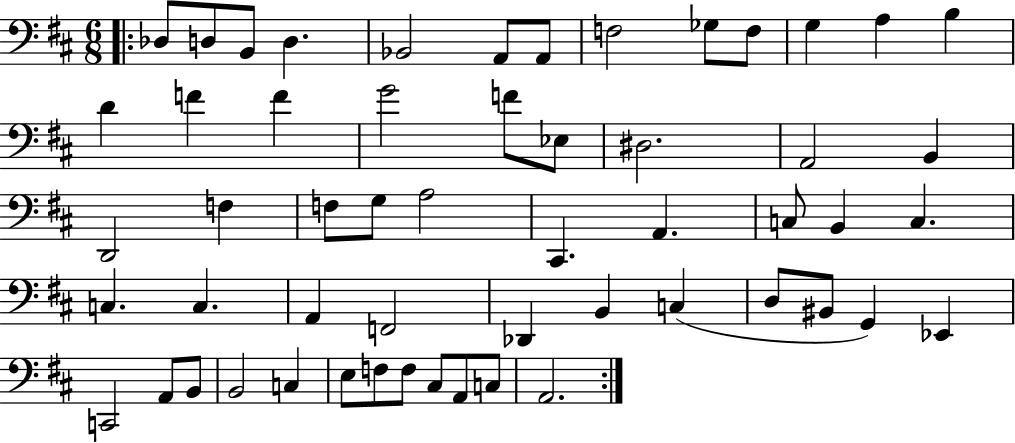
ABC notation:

X:1
T:
M:6/8
L:1/8
K:D clef=bass
|: _D, =D, B,, =D,3 | _B,,4 A,, A,, | =F,4 _G, =F, | G,2 A,2 B,2 |
D2 =F2 =F2 | G4 =F _E, | ^D,6 | A,,4 B,,2 |
D,,4 =F,2 | =F, G, A,4 | C,,3 A,,3 | =C, B,,2 =C,3 |
=C,3 =C,3 | A,,2 =F,,4 | _D,,2 B,,2 (=C,2 | D, ^B,, G,,2) _E,,2 |
=C,,4 A,, B,, | B,,4 =C,2 | E, =F, =F, C, A,, =C, | A,,6 :|